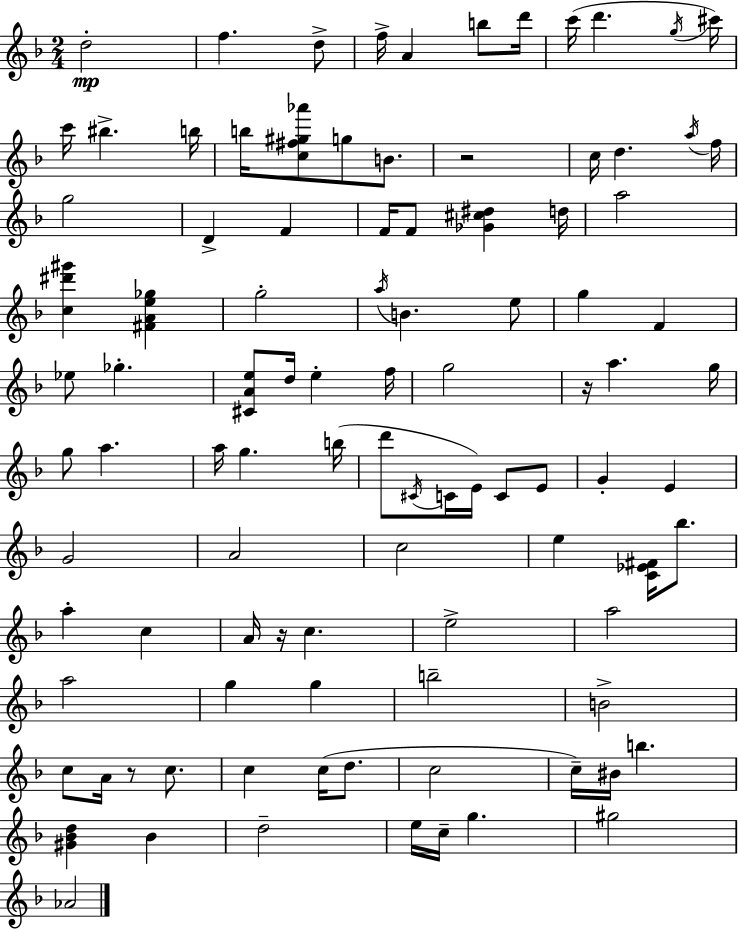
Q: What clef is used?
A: treble